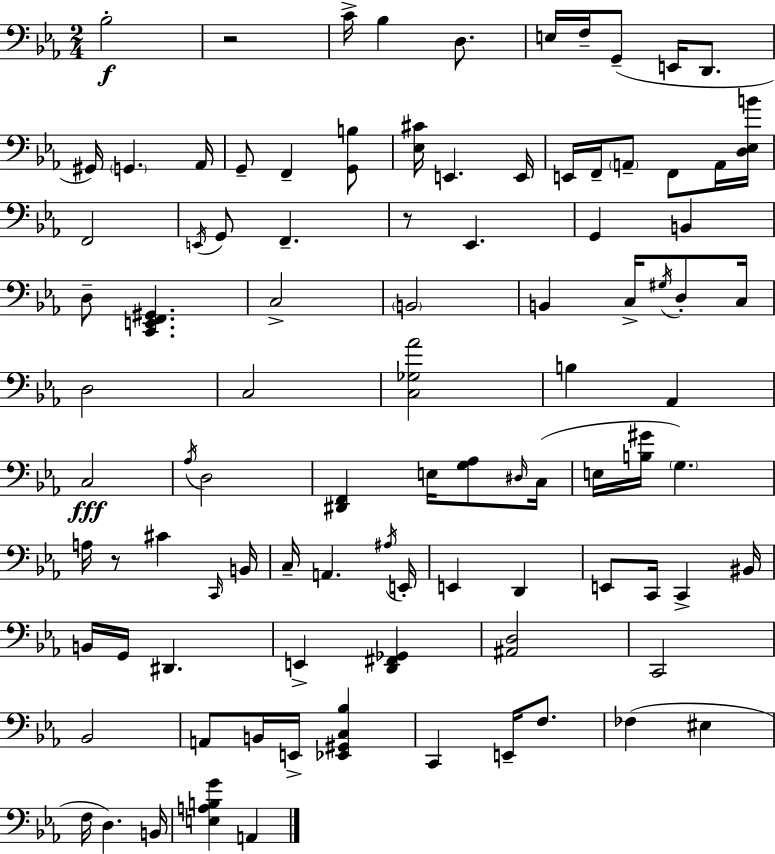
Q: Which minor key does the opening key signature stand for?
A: C minor